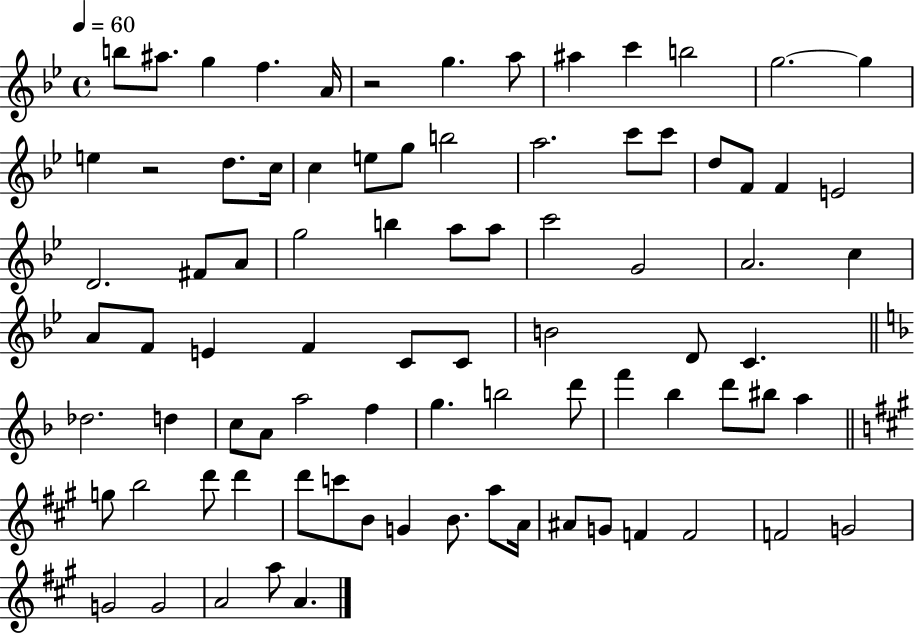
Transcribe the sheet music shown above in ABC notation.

X:1
T:
M:C
L:1/8
Q:1/4=60
K:Bb
=b ^a3/2 g2 f3 =A/2 | z4 g3 a | ^a2 c'2 =b4 | g6- g2 |
=e2 z4 d3/2 c/2 | c2 =e g =b4 | a6 c' c' | d F F2 =E4 |
D6 ^F A | g4 =b2 a a | c'4 G4 | A6 c2 |
A F =E2 F2 C C | =B4 D C3 ||
K:F
_d6 =d2 | c A a4 f2 | g3 =b4 d' | f'2 b2 d' ^b a2 ||
K:A
=g b4 d' d'2 | d' =c' B =G2 B3/2 a A/2 | ^A =G =F2 =F4 | =F4 =G4 |
=G4 =G4 | A4 a A3 |]